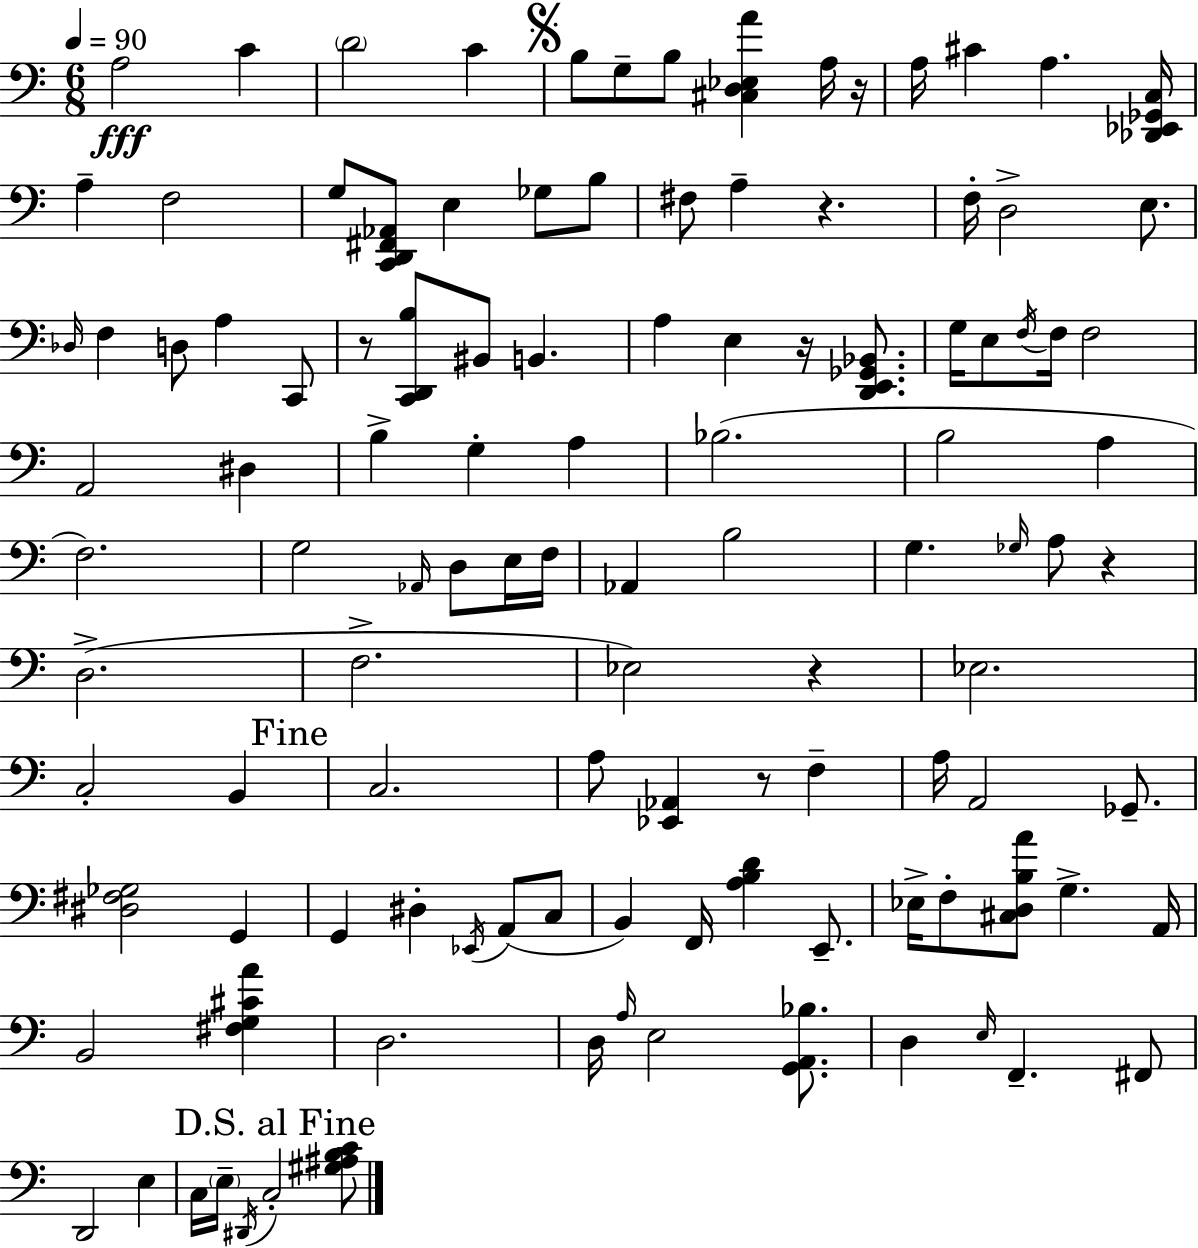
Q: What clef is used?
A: bass